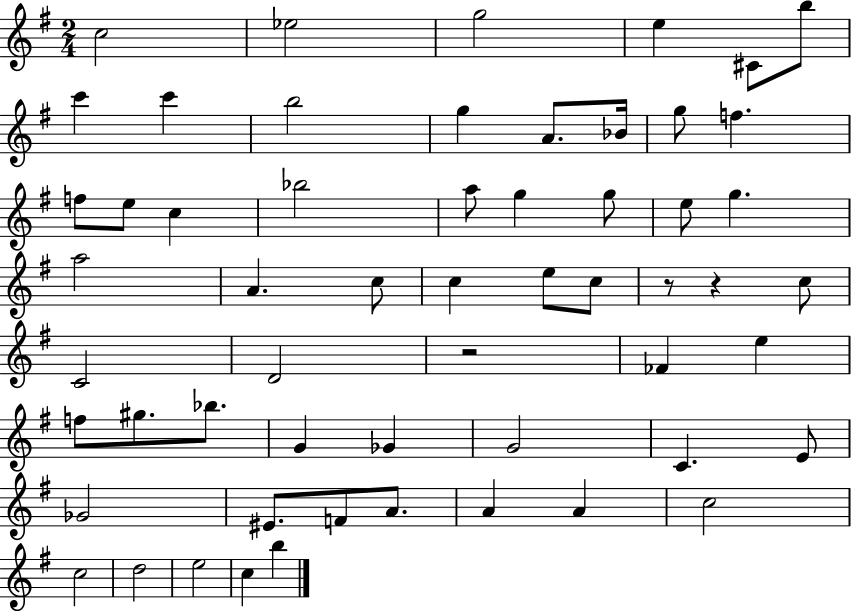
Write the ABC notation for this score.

X:1
T:
M:2/4
L:1/8
K:G
c4 | _e4 | g4 | e2 ^C b |
c'2 c'2 | b4 | g2 A3/2 _B/2 | g =f3 |
=f e c2 | _b4 | a g2 g | e g3 |
a4 | A3 c | c2 e c | z z2 c |
C4 | D4 | z4 | _F2 e2 |
=f ^g3/2 _b3/2 | G2 _G2 | G4 | C3 E |
_G4 | ^E3/2 =F A3/2 | A2 A2 | c4 |
c4 | d4 | e4 | c2 b2 |]